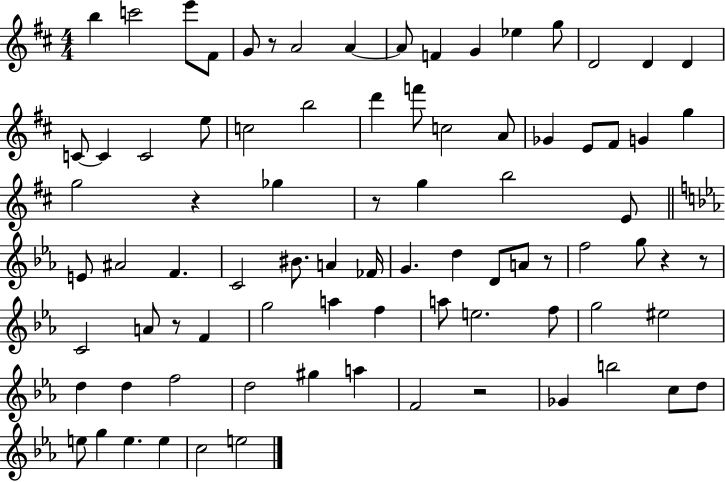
B5/q C6/h E6/e F#4/e G4/e R/e A4/h A4/q A4/e F4/q G4/q Eb5/q G5/e D4/h D4/q D4/q C4/e C4/q C4/h E5/e C5/h B5/h D6/q F6/e C5/h A4/e Gb4/q E4/e F#4/e G4/q G5/q G5/h R/q Gb5/q R/e G5/q B5/h E4/e E4/e A#4/h F4/q. C4/h B#4/e. A4/q Fb4/s G4/q. D5/q D4/e A4/e R/e F5/h G5/e R/q R/e C4/h A4/e R/e F4/q G5/h A5/q F5/q A5/e E5/h. F5/e G5/h E#5/h D5/q D5/q F5/h D5/h G#5/q A5/q F4/h R/h Gb4/q B5/h C5/e D5/e E5/e G5/q E5/q. E5/q C5/h E5/h